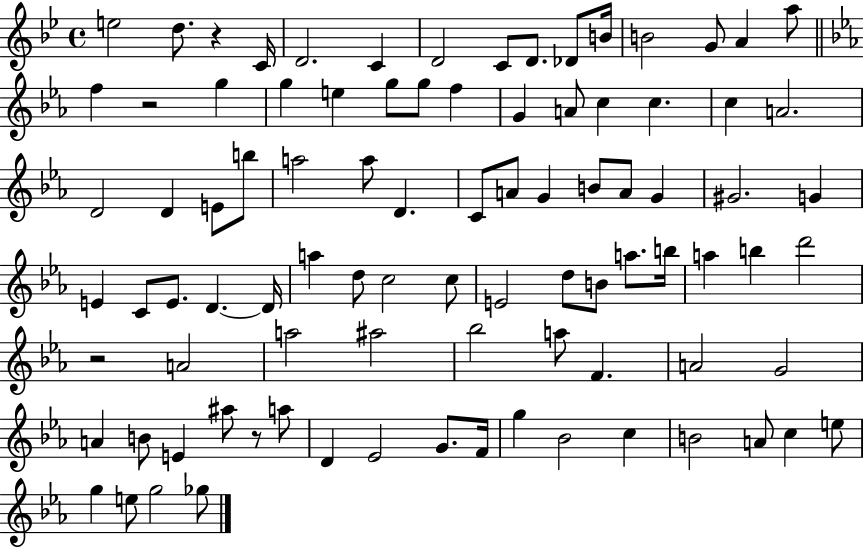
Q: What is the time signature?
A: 4/4